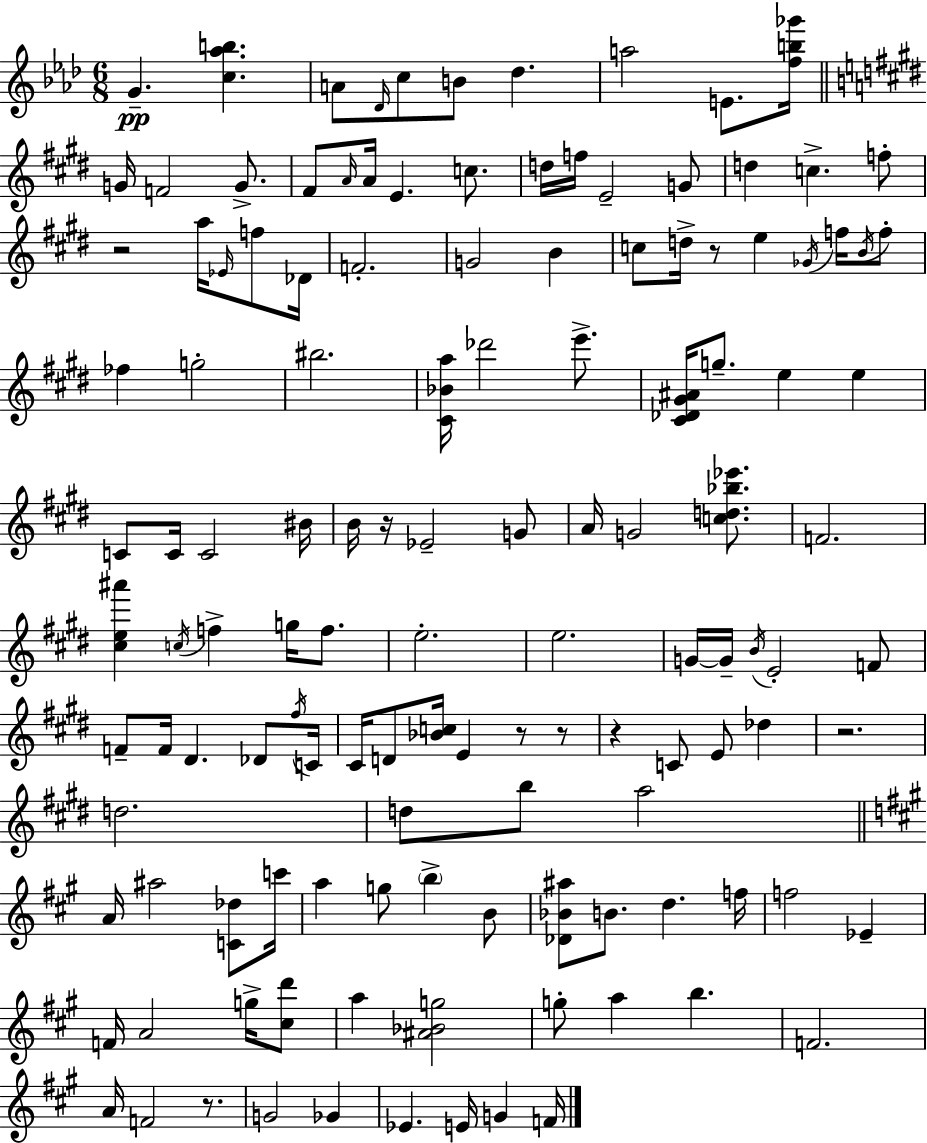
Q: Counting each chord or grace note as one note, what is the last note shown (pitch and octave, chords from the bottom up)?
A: F4